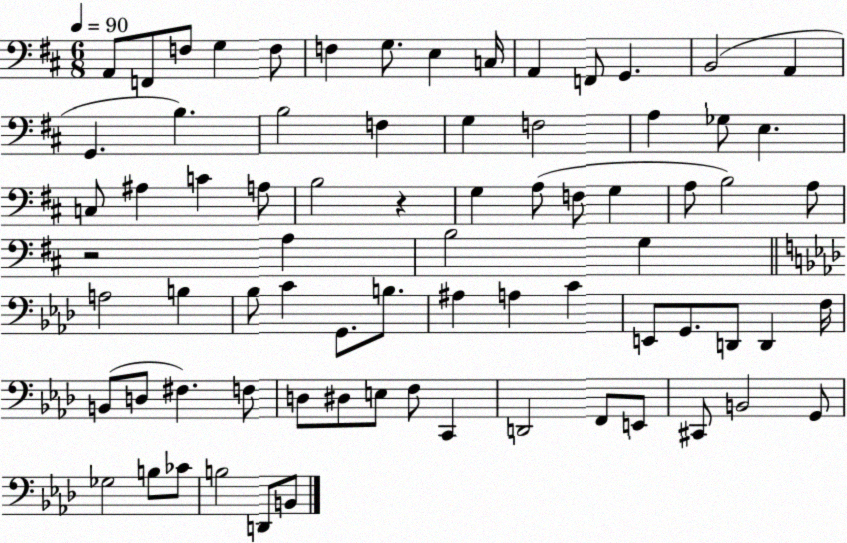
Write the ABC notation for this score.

X:1
T:
M:6/8
L:1/8
Q:1/4=90
K:D clef=bass
A,, =F,, =F, G,2 =F, | =F,2 G,3/2 E,2 =C,/2 | A,,2 =F,, G,,3 | (B,,4 A,,2 |
G,,3 B,3) | B,4 =F,2 | G,2 =F,4 | A,2 _G, E,3 |
=C, ^A,2 =C2 =A, | B,4 z2 | G,2 (A, =F, G,2 | A, B,4) A, |
z4 A,2 | B,4 G,2 ||
K:Ab clef=bass
=A,4 =B,2 | B, C2 G,,3/2 =B,3/2 | ^A,2 =A,2 C2 | =E,, G,,3/2 =D,, =D,,2 F,/2 |
(=B,, =D, ^F,3) =F, | =D, ^D, =E, F, C,,2 | =D,,4 F,, =E,, | ^C,, =B,,4 G,, |
_G,4 =B, _C | =B,4 =D,, =B,, |]